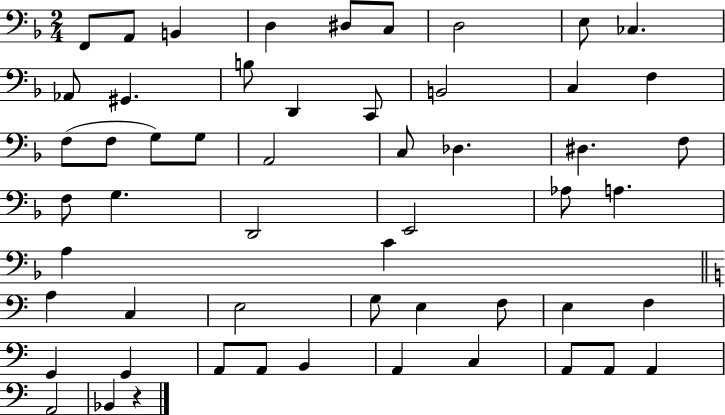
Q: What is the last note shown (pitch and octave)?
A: Bb2